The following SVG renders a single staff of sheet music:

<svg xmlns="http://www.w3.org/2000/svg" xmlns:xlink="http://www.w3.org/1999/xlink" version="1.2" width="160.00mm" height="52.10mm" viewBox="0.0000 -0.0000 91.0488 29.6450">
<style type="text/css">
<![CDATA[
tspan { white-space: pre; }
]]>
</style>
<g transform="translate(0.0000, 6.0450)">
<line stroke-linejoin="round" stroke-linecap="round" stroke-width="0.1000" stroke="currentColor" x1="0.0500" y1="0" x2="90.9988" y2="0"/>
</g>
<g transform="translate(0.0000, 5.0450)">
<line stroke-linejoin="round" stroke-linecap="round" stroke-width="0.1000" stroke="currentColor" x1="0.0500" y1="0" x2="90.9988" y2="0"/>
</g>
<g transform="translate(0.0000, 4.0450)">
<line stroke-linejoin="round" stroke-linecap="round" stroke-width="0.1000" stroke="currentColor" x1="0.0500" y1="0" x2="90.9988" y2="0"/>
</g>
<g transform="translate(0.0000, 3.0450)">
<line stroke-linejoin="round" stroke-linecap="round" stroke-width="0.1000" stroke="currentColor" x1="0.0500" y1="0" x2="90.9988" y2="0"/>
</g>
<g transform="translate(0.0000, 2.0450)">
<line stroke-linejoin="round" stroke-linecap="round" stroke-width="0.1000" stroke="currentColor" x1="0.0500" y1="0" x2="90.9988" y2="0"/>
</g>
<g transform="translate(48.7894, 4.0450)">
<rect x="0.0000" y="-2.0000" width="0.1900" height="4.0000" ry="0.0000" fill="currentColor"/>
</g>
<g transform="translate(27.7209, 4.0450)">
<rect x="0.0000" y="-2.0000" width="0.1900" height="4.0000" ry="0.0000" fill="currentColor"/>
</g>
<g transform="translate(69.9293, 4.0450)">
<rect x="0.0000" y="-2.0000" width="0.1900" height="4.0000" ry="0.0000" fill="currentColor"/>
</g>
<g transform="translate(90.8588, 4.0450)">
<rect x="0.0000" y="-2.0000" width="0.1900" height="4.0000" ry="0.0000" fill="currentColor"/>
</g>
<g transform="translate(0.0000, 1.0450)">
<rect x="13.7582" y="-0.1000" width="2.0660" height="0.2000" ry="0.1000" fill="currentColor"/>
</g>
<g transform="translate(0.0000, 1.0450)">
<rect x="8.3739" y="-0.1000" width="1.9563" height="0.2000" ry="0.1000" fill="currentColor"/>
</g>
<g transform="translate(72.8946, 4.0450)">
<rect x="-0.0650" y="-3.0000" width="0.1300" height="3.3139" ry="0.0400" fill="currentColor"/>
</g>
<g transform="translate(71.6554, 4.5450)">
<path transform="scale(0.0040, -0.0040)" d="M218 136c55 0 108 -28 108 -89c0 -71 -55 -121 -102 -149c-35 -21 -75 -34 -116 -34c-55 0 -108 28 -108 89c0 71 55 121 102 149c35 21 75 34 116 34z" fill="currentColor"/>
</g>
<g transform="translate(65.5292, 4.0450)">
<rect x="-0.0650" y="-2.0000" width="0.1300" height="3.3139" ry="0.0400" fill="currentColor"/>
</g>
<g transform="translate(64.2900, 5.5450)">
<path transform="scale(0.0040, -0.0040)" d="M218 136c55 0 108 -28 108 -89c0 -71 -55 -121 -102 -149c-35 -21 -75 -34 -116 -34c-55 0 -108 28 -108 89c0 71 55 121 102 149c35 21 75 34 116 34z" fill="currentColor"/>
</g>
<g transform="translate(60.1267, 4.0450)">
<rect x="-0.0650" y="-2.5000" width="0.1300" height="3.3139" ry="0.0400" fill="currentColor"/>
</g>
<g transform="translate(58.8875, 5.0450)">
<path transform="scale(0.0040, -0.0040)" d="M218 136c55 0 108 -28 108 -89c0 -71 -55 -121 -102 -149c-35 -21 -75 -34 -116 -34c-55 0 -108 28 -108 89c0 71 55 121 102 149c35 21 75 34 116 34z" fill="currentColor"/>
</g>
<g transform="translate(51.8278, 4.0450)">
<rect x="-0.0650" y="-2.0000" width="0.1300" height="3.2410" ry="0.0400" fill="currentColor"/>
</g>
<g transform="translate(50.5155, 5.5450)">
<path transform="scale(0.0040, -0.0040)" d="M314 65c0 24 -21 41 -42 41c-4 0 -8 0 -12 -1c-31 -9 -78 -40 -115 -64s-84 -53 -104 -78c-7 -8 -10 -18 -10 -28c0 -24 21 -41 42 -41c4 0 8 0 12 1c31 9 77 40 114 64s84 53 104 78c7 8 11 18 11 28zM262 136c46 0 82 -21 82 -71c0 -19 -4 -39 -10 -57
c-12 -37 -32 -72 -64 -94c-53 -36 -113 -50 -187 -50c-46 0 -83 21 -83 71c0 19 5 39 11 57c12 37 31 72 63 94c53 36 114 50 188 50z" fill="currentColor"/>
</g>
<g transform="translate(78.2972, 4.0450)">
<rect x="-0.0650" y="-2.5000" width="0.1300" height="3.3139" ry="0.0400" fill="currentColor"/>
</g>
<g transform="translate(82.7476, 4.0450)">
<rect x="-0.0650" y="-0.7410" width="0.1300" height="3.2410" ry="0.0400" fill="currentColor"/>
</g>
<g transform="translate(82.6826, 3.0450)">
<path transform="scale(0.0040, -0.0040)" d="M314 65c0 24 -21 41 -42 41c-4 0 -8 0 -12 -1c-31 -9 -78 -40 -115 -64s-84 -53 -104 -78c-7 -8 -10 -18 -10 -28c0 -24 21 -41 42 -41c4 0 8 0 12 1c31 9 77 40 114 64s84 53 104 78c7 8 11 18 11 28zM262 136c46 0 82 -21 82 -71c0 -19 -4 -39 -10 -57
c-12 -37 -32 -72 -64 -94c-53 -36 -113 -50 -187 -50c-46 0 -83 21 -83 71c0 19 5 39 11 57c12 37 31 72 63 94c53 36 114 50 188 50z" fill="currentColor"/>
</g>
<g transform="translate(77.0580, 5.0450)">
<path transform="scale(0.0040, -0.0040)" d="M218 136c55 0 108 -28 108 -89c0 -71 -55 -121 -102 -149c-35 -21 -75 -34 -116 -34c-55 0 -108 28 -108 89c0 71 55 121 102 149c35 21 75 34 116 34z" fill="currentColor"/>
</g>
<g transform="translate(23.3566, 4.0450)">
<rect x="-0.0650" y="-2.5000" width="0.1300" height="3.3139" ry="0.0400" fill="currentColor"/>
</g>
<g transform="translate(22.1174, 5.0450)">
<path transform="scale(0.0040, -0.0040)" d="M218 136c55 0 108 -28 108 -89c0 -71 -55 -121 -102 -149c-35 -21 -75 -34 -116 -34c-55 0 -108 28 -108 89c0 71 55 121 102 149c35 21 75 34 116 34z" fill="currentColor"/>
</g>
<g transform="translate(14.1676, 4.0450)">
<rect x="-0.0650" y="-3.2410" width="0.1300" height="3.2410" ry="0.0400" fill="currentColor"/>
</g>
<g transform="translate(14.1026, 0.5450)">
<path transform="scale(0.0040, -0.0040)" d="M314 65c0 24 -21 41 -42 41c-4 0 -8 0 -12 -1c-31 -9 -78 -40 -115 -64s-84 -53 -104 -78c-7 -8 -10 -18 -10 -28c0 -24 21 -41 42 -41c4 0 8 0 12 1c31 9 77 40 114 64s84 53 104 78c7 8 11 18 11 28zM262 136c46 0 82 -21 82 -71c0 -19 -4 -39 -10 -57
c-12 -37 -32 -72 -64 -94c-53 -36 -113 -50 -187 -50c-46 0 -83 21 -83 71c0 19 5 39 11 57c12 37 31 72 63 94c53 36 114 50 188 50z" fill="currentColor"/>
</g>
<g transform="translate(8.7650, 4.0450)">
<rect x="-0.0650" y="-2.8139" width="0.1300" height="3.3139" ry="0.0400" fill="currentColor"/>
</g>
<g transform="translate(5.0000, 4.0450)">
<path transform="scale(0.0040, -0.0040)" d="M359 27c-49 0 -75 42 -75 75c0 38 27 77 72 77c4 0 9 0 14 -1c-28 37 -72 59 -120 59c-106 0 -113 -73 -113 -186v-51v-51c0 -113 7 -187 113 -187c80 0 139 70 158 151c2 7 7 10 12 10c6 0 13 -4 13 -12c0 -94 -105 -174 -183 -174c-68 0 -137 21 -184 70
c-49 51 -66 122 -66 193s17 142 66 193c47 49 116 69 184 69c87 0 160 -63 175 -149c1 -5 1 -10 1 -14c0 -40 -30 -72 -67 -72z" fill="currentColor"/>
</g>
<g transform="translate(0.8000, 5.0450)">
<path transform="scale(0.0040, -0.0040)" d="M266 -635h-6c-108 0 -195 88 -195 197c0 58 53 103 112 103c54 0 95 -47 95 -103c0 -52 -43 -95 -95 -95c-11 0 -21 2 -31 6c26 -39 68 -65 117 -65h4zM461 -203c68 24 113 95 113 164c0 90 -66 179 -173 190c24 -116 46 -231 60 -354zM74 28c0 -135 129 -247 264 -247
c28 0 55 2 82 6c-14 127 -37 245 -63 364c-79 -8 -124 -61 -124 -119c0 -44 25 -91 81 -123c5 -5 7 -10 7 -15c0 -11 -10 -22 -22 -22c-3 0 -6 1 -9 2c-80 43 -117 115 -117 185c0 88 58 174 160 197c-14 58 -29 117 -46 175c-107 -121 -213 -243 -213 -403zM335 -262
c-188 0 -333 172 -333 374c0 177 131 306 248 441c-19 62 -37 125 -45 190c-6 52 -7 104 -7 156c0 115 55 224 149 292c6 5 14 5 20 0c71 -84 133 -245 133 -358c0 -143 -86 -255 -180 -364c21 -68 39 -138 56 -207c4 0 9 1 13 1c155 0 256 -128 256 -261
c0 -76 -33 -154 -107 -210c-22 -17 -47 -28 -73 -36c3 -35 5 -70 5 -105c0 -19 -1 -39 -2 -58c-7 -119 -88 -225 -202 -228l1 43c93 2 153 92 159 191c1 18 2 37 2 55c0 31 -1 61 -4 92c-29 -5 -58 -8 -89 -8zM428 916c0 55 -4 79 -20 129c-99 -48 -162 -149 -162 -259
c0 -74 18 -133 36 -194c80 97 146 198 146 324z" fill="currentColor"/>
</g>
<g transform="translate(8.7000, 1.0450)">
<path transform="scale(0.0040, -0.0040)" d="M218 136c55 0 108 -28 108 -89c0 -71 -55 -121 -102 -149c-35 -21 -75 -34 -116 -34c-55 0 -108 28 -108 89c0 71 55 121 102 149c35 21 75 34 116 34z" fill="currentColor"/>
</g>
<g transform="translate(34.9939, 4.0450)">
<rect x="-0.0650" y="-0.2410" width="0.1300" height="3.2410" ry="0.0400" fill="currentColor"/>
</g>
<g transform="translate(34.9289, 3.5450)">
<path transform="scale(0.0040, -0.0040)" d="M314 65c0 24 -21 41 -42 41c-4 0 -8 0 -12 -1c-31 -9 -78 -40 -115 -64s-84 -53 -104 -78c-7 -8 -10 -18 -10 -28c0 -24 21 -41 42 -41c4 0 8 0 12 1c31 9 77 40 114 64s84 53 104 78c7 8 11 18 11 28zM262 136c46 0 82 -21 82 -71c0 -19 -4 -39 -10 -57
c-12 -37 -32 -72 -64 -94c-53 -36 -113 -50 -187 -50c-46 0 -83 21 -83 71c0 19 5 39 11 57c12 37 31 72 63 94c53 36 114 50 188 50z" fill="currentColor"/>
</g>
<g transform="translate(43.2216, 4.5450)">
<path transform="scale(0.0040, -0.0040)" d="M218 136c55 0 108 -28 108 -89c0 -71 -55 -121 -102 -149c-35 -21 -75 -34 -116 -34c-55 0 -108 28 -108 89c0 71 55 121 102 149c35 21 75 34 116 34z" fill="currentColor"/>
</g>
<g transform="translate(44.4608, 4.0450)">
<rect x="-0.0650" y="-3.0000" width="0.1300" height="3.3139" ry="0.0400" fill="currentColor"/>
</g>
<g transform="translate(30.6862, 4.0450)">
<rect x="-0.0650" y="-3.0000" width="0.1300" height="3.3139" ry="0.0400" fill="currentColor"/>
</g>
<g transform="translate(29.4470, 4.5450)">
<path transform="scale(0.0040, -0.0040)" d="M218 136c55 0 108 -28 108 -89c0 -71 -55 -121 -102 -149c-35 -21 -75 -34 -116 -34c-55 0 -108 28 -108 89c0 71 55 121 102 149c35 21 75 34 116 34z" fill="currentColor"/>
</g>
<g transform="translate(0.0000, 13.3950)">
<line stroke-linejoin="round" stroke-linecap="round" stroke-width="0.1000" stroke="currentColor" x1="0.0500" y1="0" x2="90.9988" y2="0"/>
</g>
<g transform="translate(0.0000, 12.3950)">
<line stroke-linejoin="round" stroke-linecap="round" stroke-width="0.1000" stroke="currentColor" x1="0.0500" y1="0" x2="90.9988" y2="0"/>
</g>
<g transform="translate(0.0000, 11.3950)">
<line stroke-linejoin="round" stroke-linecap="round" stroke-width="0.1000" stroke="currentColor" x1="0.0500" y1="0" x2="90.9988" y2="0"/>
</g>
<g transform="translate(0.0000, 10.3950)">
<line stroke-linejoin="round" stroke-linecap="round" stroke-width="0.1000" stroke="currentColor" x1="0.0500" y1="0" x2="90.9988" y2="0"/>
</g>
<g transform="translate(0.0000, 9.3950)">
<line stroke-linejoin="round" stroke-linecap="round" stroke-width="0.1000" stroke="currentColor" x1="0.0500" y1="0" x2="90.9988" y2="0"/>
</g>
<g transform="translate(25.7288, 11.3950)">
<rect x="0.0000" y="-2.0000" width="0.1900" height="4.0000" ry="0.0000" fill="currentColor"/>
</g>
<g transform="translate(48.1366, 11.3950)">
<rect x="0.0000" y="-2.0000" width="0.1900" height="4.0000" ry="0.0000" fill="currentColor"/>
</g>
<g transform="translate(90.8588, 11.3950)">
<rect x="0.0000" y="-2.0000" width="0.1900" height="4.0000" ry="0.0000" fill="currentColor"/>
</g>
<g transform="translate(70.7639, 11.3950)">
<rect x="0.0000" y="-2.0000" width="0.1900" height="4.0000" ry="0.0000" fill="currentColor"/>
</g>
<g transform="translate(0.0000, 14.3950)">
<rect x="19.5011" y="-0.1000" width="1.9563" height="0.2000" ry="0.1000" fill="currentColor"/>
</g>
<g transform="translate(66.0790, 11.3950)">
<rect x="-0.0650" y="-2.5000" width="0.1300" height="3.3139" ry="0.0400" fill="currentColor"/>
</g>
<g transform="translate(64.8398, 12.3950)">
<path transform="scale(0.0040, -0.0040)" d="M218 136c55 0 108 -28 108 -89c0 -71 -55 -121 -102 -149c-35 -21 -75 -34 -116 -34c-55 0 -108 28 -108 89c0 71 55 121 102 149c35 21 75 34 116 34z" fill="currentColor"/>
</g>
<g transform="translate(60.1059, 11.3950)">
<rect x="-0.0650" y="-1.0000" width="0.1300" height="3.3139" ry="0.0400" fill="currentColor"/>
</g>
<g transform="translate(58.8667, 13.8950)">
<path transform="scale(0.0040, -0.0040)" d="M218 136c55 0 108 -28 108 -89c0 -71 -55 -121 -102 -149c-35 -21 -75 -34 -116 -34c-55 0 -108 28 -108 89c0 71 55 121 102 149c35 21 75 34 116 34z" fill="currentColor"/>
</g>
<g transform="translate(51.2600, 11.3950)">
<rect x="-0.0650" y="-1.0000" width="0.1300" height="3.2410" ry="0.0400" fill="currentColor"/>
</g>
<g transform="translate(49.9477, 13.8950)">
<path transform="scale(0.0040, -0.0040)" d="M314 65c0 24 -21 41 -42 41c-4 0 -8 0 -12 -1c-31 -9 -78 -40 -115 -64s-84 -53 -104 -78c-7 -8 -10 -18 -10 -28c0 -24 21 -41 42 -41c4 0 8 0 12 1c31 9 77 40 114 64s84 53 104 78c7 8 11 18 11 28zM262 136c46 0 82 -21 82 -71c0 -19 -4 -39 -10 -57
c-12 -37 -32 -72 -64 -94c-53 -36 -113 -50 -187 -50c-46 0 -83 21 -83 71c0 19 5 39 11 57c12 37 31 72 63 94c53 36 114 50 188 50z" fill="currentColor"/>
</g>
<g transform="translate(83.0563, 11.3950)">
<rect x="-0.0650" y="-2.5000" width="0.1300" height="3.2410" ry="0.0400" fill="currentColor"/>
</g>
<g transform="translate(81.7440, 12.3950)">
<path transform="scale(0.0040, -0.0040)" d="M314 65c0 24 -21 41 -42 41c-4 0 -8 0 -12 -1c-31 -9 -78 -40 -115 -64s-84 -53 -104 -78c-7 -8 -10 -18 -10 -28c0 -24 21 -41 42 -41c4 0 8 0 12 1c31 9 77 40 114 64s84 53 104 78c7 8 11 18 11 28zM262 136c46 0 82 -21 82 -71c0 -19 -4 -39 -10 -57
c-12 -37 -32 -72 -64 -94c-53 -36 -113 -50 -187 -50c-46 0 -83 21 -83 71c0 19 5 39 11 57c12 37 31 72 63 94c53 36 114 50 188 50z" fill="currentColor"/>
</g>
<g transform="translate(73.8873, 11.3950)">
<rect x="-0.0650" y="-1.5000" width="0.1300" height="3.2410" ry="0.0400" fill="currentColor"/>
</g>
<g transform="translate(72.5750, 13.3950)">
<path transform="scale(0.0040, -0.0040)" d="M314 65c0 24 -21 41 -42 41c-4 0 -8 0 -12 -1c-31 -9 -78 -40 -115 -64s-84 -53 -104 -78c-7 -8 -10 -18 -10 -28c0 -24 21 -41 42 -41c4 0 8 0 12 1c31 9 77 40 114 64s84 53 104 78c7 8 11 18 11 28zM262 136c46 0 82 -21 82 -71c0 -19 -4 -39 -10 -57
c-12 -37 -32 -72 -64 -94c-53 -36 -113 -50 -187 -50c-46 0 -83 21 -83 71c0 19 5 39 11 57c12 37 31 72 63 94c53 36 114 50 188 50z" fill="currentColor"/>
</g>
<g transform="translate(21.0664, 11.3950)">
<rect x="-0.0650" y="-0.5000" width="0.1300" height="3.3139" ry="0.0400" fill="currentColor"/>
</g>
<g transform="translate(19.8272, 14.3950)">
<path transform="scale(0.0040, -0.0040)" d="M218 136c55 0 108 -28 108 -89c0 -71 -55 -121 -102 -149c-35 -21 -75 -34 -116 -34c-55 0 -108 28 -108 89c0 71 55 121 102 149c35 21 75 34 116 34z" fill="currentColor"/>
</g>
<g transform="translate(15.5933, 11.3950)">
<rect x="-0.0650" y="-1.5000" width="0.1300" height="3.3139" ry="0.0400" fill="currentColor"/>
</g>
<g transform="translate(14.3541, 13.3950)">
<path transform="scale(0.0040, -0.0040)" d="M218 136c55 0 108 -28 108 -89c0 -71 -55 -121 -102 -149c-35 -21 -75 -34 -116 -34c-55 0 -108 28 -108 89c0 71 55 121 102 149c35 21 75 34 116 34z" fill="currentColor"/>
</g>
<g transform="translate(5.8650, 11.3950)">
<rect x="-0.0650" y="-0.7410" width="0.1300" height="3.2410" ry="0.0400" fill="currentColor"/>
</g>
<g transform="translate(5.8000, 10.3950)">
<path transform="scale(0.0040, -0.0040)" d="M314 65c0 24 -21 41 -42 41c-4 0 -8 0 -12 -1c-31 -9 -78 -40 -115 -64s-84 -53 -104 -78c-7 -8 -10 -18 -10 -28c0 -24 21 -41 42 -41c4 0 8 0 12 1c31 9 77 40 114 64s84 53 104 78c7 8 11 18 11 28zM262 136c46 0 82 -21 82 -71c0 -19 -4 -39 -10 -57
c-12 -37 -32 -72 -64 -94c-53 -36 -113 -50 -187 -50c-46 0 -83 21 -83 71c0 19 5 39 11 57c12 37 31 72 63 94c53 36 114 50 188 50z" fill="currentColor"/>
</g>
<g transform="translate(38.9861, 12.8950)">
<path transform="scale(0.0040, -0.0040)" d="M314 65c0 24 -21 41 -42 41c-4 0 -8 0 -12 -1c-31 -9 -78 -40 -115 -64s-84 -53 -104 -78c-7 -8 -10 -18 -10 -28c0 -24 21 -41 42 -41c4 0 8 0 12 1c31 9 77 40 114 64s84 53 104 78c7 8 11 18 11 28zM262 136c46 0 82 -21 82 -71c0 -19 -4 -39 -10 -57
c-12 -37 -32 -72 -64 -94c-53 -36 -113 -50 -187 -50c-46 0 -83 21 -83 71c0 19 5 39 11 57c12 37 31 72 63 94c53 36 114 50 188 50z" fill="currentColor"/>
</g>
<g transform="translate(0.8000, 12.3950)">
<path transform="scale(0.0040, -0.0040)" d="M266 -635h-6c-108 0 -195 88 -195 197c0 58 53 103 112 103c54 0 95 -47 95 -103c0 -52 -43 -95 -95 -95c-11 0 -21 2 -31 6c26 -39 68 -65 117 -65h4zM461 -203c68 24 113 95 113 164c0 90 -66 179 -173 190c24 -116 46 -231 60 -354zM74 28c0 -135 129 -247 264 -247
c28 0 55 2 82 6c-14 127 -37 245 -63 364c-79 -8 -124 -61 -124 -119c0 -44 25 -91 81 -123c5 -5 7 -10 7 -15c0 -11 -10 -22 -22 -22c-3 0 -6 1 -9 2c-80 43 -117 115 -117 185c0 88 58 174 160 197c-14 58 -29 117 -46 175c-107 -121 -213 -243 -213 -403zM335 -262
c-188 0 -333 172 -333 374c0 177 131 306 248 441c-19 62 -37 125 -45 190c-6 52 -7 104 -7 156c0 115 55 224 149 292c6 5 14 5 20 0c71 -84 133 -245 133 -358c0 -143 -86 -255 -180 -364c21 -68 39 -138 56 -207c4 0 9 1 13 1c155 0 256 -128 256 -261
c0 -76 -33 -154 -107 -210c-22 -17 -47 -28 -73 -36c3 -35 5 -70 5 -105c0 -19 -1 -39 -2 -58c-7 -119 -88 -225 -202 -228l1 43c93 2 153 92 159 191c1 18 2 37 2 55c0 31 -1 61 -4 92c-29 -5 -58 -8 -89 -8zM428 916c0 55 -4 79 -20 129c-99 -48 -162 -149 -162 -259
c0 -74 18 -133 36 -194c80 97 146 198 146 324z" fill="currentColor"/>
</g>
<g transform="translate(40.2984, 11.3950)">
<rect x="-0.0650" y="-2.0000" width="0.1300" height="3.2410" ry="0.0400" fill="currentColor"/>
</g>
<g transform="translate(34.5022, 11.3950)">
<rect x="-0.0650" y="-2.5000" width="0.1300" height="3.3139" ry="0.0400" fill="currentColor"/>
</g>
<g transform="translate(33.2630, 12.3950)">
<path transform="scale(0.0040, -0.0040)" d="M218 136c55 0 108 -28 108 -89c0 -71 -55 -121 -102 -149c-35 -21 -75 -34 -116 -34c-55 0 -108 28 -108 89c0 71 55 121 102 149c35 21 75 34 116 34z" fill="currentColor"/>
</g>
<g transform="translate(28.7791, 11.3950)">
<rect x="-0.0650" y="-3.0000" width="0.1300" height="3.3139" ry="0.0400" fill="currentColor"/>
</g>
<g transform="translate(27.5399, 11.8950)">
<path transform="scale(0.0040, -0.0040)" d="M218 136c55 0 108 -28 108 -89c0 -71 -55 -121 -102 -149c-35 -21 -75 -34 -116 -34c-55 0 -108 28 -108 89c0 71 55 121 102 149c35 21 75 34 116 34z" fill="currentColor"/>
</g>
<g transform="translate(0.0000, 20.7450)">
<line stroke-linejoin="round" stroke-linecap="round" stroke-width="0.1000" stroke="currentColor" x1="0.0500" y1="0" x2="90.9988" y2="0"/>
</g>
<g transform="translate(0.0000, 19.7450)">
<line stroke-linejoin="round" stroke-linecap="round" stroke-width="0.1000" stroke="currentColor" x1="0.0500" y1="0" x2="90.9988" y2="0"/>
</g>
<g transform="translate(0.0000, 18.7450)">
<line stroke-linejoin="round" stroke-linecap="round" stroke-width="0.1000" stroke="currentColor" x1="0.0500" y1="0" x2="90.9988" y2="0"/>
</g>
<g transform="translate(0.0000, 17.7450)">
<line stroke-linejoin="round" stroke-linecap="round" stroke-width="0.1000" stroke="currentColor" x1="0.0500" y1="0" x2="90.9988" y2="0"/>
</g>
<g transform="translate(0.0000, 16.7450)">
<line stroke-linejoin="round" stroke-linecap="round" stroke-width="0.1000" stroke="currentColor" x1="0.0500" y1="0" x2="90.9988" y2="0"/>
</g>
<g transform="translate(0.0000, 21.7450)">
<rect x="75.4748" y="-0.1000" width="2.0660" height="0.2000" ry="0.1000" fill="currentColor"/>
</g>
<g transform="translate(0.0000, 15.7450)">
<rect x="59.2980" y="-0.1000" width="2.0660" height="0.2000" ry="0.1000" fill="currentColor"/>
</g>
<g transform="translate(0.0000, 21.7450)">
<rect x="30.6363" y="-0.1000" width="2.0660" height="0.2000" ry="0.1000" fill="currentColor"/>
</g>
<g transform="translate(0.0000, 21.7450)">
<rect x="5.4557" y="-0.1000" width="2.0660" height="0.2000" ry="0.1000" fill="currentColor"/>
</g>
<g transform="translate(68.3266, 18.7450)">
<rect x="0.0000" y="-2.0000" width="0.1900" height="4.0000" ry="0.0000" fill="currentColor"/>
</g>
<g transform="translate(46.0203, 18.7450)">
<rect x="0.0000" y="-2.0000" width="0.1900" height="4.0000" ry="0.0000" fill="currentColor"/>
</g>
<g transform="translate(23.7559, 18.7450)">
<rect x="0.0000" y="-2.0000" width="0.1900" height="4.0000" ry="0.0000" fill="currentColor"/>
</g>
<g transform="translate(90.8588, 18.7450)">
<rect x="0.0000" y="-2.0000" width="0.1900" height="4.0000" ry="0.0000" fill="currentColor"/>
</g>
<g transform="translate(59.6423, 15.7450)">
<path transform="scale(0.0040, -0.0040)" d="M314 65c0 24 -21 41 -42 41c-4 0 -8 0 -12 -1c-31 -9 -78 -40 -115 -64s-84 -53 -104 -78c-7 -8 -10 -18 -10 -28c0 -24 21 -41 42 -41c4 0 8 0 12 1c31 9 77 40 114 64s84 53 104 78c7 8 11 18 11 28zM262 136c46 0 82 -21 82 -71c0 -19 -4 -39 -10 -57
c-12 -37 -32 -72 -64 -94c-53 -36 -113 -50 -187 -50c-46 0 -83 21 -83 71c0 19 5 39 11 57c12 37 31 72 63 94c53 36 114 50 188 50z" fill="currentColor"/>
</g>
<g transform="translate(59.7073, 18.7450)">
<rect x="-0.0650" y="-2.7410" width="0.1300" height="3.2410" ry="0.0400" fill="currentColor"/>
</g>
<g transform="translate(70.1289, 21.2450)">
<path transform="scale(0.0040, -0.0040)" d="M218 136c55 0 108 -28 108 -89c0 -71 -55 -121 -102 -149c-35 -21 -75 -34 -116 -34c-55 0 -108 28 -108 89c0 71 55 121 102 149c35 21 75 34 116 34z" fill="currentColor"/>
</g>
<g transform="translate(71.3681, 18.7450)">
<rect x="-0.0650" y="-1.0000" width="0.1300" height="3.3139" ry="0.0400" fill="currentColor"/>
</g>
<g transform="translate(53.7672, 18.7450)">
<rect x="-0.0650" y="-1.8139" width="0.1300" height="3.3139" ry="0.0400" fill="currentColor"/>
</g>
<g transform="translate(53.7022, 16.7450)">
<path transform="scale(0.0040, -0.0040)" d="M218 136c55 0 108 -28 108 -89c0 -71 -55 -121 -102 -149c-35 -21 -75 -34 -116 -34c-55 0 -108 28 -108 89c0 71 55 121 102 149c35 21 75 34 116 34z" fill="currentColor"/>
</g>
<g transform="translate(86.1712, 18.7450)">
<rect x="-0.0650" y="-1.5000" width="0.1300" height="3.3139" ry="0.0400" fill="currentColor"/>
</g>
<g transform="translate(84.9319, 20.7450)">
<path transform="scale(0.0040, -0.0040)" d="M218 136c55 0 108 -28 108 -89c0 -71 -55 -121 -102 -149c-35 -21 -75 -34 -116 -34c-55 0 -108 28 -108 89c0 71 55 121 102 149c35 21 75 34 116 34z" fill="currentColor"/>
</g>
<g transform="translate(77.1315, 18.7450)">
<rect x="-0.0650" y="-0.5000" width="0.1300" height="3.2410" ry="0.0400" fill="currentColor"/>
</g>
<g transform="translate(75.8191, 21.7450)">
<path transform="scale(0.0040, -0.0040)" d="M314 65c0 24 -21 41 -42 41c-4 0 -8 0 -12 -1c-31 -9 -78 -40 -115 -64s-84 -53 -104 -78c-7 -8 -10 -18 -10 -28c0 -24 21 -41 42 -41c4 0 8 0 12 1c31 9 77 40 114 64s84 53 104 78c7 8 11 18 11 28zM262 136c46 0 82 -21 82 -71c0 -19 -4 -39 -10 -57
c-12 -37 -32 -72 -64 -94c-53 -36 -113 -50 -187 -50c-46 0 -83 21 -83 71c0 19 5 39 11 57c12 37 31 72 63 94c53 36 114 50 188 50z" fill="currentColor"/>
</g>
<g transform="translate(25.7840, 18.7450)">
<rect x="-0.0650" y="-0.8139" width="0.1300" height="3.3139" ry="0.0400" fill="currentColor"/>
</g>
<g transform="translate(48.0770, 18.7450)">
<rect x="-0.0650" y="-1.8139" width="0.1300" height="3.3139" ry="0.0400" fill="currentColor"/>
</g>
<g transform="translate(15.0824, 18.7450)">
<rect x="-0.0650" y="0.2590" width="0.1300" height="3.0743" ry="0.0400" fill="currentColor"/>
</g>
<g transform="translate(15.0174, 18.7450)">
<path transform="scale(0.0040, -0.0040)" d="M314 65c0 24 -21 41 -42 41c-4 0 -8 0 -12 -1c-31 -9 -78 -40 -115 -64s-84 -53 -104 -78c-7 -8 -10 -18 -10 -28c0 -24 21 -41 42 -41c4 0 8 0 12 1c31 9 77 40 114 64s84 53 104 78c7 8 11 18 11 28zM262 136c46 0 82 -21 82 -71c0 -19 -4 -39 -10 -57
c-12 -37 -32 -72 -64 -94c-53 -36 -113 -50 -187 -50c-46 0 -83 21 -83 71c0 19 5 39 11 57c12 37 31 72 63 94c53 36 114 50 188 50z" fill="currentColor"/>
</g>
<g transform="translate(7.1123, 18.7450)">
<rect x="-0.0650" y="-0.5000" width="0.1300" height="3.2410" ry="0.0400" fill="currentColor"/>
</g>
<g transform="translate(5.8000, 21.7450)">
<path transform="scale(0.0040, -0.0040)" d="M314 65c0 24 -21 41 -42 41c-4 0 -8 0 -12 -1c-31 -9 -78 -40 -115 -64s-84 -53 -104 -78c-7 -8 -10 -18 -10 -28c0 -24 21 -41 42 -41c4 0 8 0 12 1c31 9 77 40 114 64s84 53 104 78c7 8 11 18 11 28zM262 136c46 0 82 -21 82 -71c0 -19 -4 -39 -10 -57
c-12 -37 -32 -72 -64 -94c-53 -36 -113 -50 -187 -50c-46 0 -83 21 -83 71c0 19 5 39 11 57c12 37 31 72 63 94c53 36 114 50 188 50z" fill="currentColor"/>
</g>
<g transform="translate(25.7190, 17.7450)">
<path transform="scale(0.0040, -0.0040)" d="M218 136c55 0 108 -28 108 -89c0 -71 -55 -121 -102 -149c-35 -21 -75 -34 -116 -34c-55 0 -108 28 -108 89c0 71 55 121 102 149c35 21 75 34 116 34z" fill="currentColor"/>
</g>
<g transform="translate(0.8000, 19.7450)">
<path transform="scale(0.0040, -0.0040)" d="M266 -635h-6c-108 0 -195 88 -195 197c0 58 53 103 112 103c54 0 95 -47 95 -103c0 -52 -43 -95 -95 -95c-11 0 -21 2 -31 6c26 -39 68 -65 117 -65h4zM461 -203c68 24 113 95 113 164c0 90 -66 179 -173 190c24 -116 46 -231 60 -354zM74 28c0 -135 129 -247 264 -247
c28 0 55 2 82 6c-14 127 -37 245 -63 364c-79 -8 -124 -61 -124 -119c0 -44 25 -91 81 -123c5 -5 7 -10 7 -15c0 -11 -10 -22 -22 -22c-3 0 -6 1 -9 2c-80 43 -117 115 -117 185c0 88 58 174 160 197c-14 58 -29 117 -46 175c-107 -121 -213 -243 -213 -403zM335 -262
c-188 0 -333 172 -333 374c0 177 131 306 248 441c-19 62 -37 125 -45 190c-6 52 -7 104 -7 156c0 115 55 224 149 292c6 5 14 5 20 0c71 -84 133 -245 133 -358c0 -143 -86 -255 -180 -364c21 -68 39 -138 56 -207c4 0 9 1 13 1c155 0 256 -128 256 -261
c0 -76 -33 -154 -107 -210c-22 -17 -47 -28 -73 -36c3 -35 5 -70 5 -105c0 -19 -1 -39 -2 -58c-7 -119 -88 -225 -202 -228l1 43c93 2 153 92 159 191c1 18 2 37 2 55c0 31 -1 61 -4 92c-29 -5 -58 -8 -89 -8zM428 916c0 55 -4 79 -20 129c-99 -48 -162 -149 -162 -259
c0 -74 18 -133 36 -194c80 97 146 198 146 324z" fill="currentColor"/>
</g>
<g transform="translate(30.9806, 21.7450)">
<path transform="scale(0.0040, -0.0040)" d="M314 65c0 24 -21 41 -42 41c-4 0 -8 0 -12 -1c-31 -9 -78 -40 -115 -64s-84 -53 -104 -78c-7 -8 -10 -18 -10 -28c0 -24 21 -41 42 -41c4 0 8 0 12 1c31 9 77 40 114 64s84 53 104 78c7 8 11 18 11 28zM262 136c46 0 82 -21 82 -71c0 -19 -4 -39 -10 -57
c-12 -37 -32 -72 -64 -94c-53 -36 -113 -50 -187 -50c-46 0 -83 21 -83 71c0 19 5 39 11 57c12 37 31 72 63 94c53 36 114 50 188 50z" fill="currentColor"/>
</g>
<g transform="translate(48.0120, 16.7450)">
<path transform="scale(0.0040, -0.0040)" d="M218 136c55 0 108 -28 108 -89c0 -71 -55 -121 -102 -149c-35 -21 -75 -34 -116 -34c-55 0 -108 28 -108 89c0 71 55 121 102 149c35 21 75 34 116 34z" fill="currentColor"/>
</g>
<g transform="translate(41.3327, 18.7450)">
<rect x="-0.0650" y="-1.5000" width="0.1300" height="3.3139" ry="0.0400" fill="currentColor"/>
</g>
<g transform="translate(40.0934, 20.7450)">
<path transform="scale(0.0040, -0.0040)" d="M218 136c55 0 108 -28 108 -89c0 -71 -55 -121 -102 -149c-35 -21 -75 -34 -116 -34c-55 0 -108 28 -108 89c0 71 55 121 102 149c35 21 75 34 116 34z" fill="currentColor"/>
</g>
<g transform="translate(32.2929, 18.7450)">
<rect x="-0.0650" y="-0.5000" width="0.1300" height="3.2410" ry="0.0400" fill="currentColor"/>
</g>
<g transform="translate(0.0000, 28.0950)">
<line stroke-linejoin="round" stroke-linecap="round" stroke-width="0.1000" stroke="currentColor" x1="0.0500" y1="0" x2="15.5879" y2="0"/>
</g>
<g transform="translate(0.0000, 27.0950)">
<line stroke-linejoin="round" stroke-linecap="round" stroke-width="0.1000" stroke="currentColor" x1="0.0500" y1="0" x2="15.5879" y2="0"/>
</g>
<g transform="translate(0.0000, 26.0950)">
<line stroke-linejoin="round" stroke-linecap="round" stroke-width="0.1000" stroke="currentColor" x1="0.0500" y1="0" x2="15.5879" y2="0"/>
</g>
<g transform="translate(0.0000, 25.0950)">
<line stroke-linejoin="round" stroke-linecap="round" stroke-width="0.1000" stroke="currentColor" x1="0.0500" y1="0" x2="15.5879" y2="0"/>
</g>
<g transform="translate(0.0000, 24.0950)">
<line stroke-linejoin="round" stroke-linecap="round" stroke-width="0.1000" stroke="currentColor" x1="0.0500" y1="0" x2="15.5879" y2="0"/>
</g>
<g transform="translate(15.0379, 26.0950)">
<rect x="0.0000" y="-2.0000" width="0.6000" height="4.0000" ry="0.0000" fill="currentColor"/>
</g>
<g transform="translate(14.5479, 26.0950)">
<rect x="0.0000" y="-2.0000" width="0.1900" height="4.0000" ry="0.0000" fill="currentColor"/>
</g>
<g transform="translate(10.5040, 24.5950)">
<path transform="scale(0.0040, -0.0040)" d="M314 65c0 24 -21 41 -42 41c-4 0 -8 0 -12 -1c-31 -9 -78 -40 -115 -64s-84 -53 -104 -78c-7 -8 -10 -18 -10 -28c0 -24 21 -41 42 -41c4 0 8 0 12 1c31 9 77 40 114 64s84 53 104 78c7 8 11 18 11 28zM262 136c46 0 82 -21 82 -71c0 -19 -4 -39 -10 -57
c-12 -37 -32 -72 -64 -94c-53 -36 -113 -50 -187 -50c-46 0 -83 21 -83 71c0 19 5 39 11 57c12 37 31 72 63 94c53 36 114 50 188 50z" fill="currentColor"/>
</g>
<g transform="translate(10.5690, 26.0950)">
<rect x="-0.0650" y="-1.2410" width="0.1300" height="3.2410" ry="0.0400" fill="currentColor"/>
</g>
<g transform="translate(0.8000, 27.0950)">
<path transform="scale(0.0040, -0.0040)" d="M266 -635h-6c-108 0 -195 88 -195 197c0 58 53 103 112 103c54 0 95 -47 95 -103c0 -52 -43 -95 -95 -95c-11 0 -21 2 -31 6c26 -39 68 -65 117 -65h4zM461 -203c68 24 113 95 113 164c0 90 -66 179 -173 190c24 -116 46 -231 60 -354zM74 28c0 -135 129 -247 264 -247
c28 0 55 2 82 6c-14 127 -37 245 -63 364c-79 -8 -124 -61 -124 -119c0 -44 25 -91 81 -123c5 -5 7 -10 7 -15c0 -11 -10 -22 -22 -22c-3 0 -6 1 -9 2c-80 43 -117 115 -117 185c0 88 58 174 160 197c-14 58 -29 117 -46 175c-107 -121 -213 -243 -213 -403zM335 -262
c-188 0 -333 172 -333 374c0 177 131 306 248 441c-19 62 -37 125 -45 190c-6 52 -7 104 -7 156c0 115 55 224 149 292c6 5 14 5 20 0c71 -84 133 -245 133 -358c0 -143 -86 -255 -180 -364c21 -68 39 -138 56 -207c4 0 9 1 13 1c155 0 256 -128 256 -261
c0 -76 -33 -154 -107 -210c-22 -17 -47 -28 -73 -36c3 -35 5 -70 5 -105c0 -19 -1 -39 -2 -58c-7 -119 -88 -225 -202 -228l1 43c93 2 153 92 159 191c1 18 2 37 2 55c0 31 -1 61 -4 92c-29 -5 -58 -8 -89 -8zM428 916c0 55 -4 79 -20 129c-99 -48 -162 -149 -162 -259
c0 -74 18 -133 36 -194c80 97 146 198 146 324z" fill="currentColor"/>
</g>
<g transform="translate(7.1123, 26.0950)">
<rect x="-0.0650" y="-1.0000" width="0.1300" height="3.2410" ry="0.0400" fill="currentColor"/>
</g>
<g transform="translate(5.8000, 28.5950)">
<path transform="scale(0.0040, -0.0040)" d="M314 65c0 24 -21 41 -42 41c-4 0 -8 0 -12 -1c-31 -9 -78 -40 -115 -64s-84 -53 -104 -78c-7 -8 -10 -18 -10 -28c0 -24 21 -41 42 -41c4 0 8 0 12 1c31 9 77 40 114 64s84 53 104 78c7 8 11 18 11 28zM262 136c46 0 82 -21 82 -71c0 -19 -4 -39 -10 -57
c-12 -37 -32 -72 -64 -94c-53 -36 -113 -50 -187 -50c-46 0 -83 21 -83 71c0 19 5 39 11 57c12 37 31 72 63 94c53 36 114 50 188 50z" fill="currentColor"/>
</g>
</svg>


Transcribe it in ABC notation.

X:1
T:
M:C
L:1/8
K:C
a2 b4 G2 | A2 c4 A2 | F4 G2 F2 | A2 G2 d4 |
d4 E2 C2 | A2 G2 F4 | D4 D2 G2 | E4 G4 |
C4 B4 | d2 C4 E2 | f2 f2 a4 | D2 C4 E2 |
D4 e4 |]